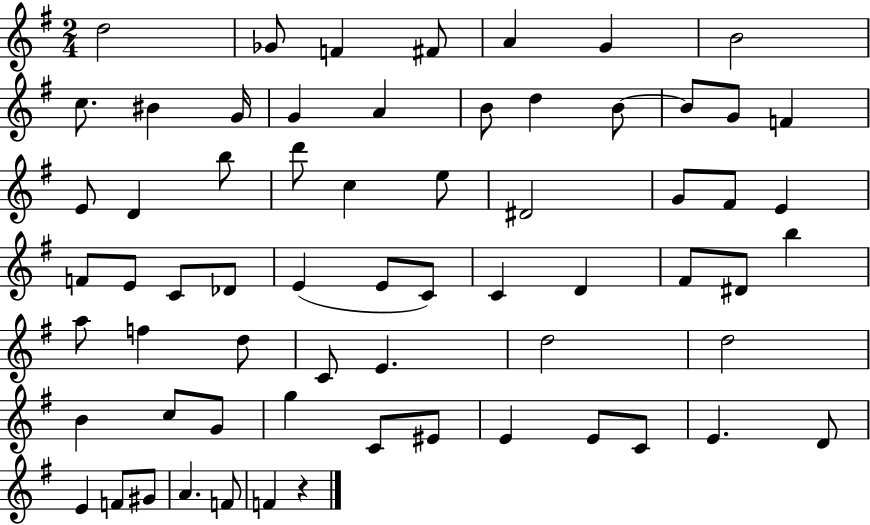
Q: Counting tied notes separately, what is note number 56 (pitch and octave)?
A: C4